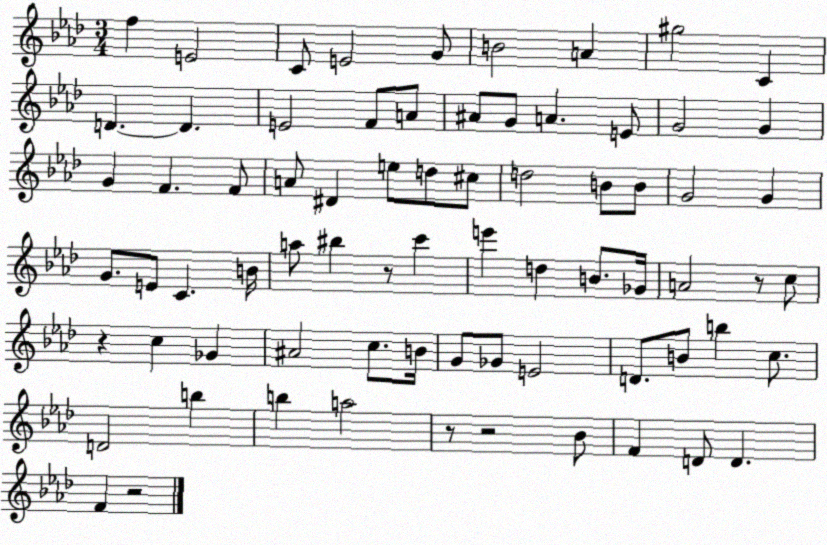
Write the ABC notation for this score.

X:1
T:
M:3/4
L:1/8
K:Ab
f2 =E4 | C =E4 G | =B4 =A2 | ^g4 C2 |
=D3- =D3 | =E4 F =A | ^A G =A3 =E | G4 G2 |
G2 F3 F | =A ^D2 =e =d ^c | =d4 =B =B | G4 G2 |
G3/2 =E C3 =B/2 | =a ^b2 z c'2 | =e'2 =d2 =B3/2 _G/2 | =A4 z c |
z2 c2 _G2 | ^A4 c3/2 =B/2 | G _G =E4 | =D3/2 =B =b2 c3/2 |
=D4 =b2 | =b2 =a4 | z z4 B | F2 =D =D3 |
F2 z4 |]